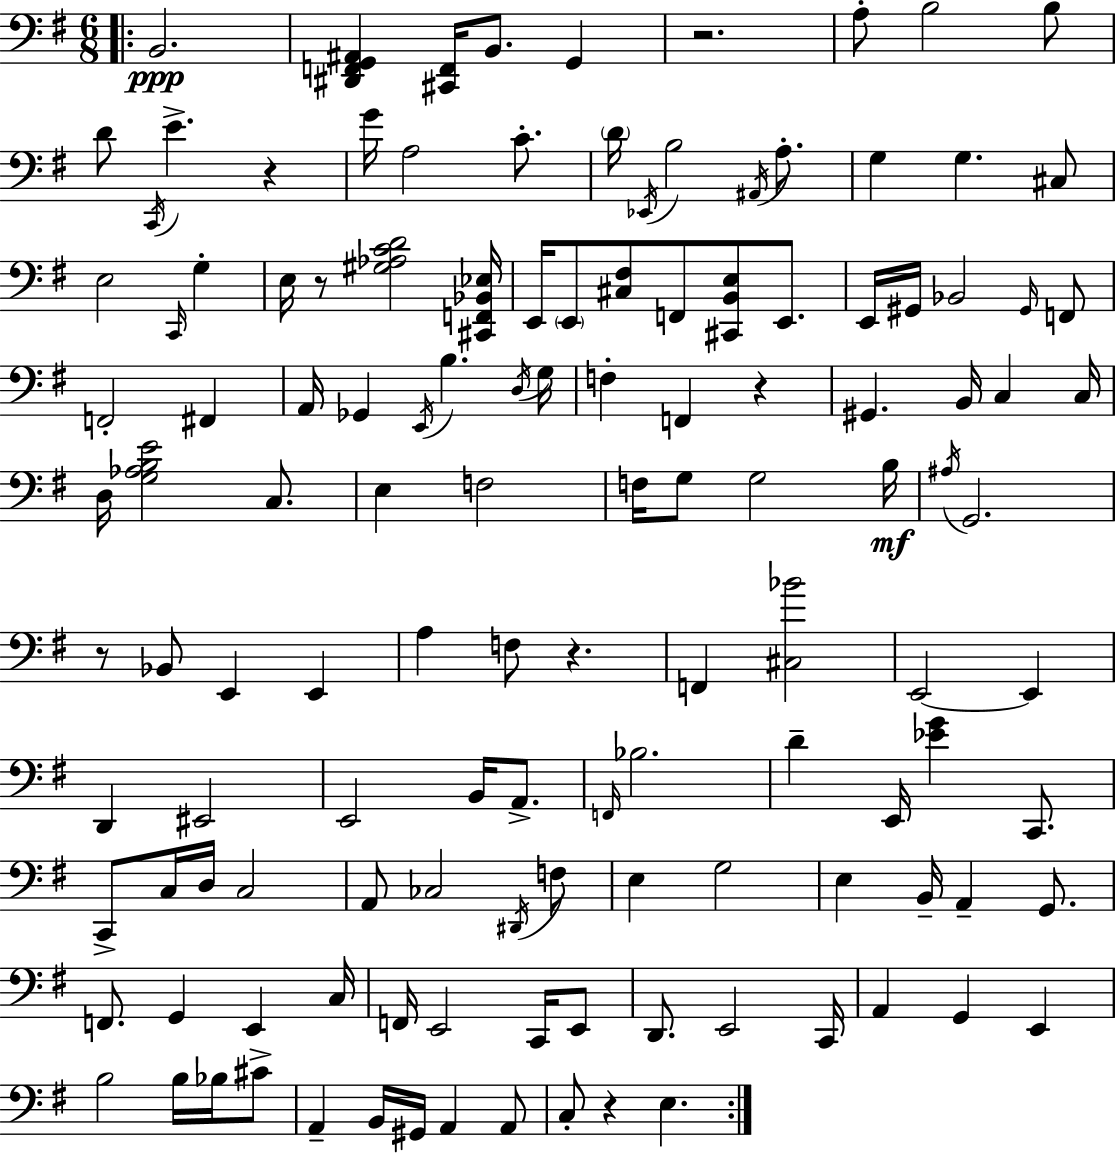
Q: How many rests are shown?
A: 7